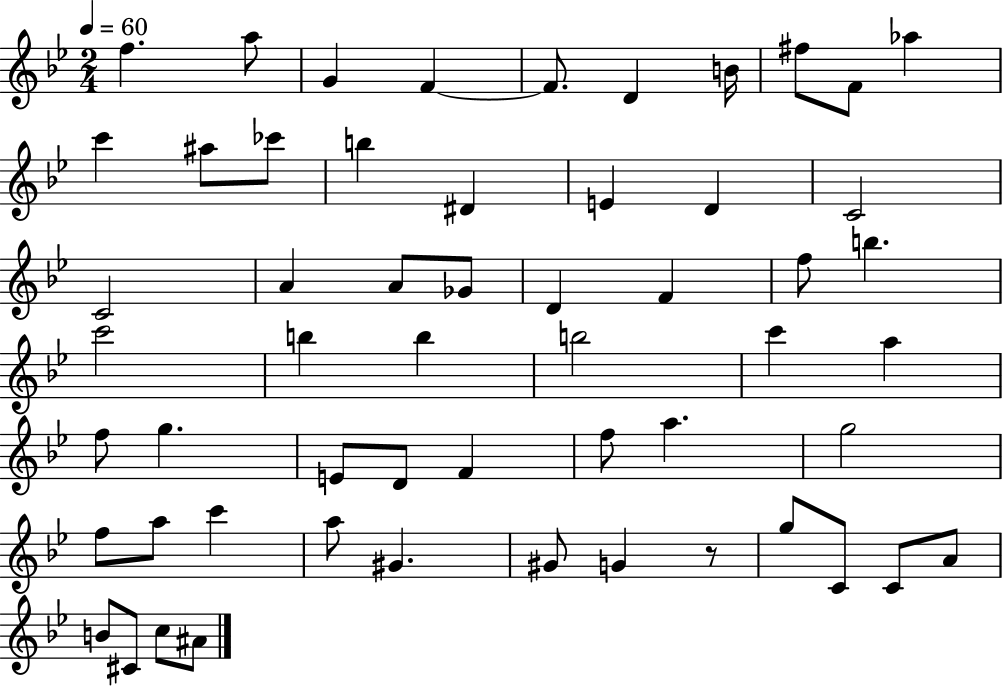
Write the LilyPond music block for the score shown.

{
  \clef treble
  \numericTimeSignature
  \time 2/4
  \key bes \major
  \tempo 4 = 60
  f''4. a''8 | g'4 f'4~ | f'8. d'4 b'16 | fis''8 f'8 aes''4 | \break c'''4 ais''8 ces'''8 | b''4 dis'4 | e'4 d'4 | c'2 | \break c'2 | a'4 a'8 ges'8 | d'4 f'4 | f''8 b''4. | \break c'''2 | b''4 b''4 | b''2 | c'''4 a''4 | \break f''8 g''4. | e'8 d'8 f'4 | f''8 a''4. | g''2 | \break f''8 a''8 c'''4 | a''8 gis'4. | gis'8 g'4 r8 | g''8 c'8 c'8 a'8 | \break b'8 cis'8 c''8 ais'8 | \bar "|."
}